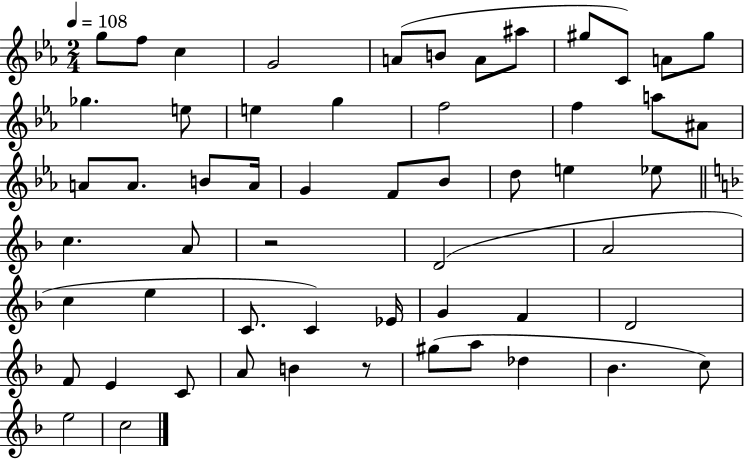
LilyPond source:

{
  \clef treble
  \numericTimeSignature
  \time 2/4
  \key ees \major
  \tempo 4 = 108
  g''8 f''8 c''4 | g'2 | a'8( b'8 a'8 ais''8 | gis''8 c'8) a'8 gis''8 | \break ges''4. e''8 | e''4 g''4 | f''2 | f''4 a''8 ais'8 | \break a'8 a'8. b'8 a'16 | g'4 f'8 bes'8 | d''8 e''4 ees''8 | \bar "||" \break \key d \minor c''4. a'8 | r2 | d'2( | a'2 | \break c''4 e''4 | c'8. c'4) ees'16 | g'4 f'4 | d'2 | \break f'8 e'4 c'8 | a'8 b'4 r8 | gis''8( a''8 des''4 | bes'4. c''8) | \break e''2 | c''2 | \bar "|."
}